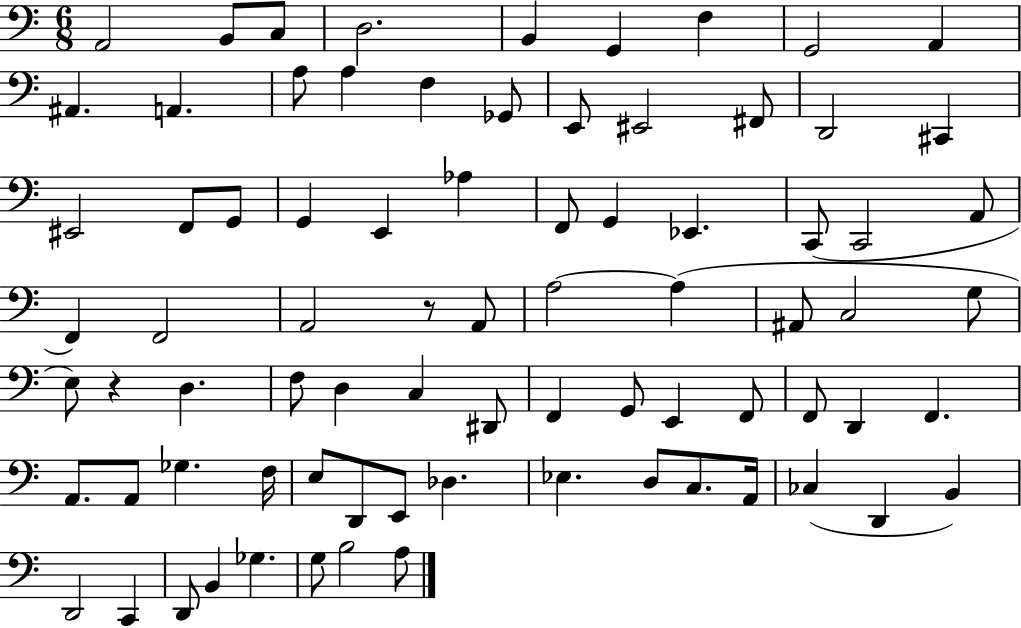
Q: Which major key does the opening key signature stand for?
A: C major